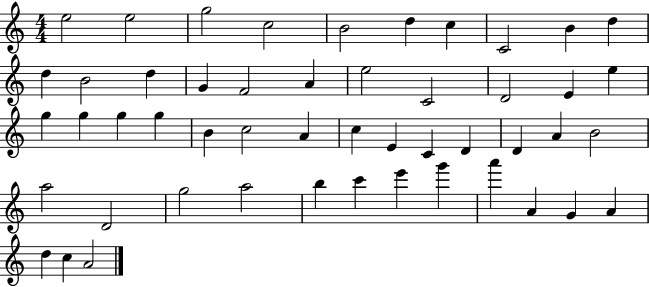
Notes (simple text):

E5/h E5/h G5/h C5/h B4/h D5/q C5/q C4/h B4/q D5/q D5/q B4/h D5/q G4/q F4/h A4/q E5/h C4/h D4/h E4/q E5/q G5/q G5/q G5/q G5/q B4/q C5/h A4/q C5/q E4/q C4/q D4/q D4/q A4/q B4/h A5/h D4/h G5/h A5/h B5/q C6/q E6/q G6/q A6/q A4/q G4/q A4/q D5/q C5/q A4/h